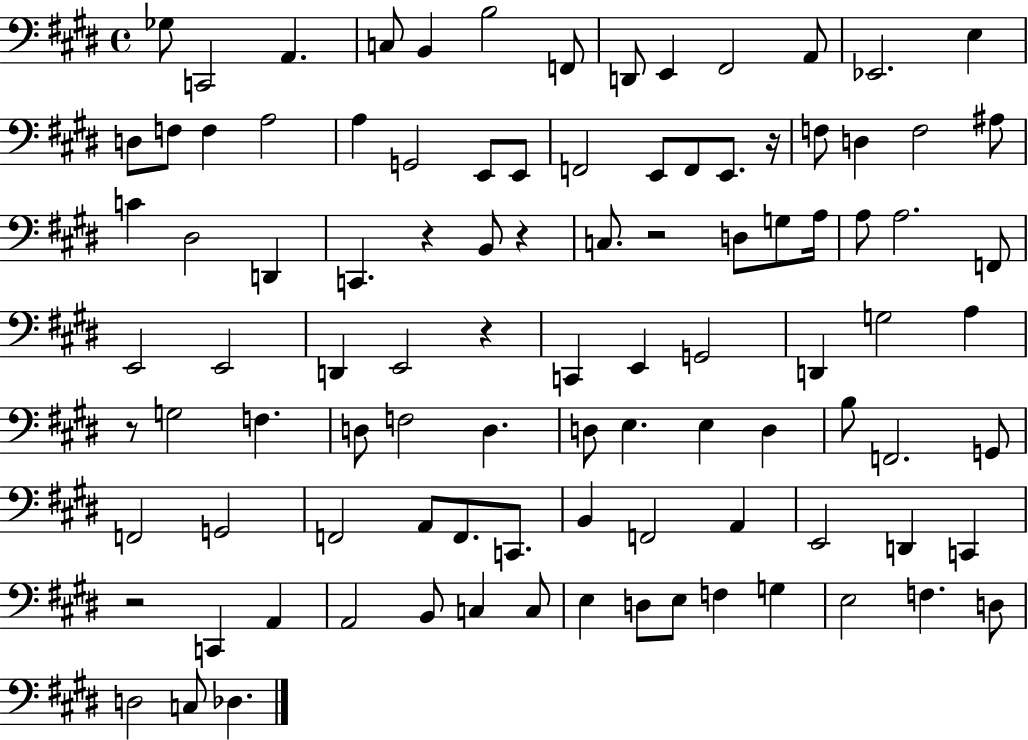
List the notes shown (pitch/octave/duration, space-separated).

Gb3/e C2/h A2/q. C3/e B2/q B3/h F2/e D2/e E2/q F#2/h A2/e Eb2/h. E3/q D3/e F3/e F3/q A3/h A3/q G2/h E2/e E2/e F2/h E2/e F2/e E2/e. R/s F3/e D3/q F3/h A#3/e C4/q D#3/h D2/q C2/q. R/q B2/e R/q C3/e. R/h D3/e G3/e A3/s A3/e A3/h. F2/e E2/h E2/h D2/q E2/h R/q C2/q E2/q G2/h D2/q G3/h A3/q R/e G3/h F3/q. D3/e F3/h D3/q. D3/e E3/q. E3/q D3/q B3/e F2/h. G2/e F2/h G2/h F2/h A2/e F2/e. C2/e. B2/q F2/h A2/q E2/h D2/q C2/q R/h C2/q A2/q A2/h B2/e C3/q C3/e E3/q D3/e E3/e F3/q G3/q E3/h F3/q. D3/e D3/h C3/e Db3/q.